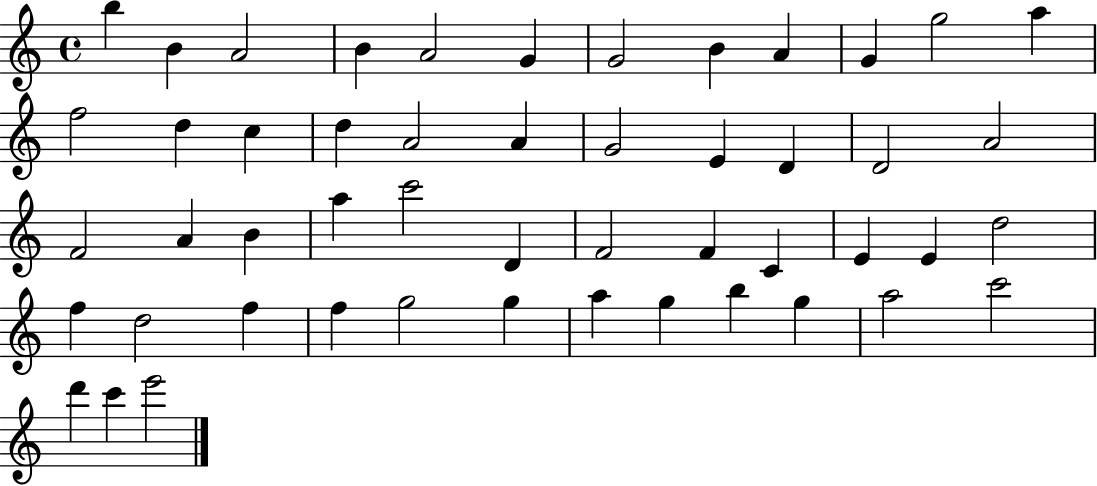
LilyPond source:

{
  \clef treble
  \time 4/4
  \defaultTimeSignature
  \key c \major
  b''4 b'4 a'2 | b'4 a'2 g'4 | g'2 b'4 a'4 | g'4 g''2 a''4 | \break f''2 d''4 c''4 | d''4 a'2 a'4 | g'2 e'4 d'4 | d'2 a'2 | \break f'2 a'4 b'4 | a''4 c'''2 d'4 | f'2 f'4 c'4 | e'4 e'4 d''2 | \break f''4 d''2 f''4 | f''4 g''2 g''4 | a''4 g''4 b''4 g''4 | a''2 c'''2 | \break d'''4 c'''4 e'''2 | \bar "|."
}